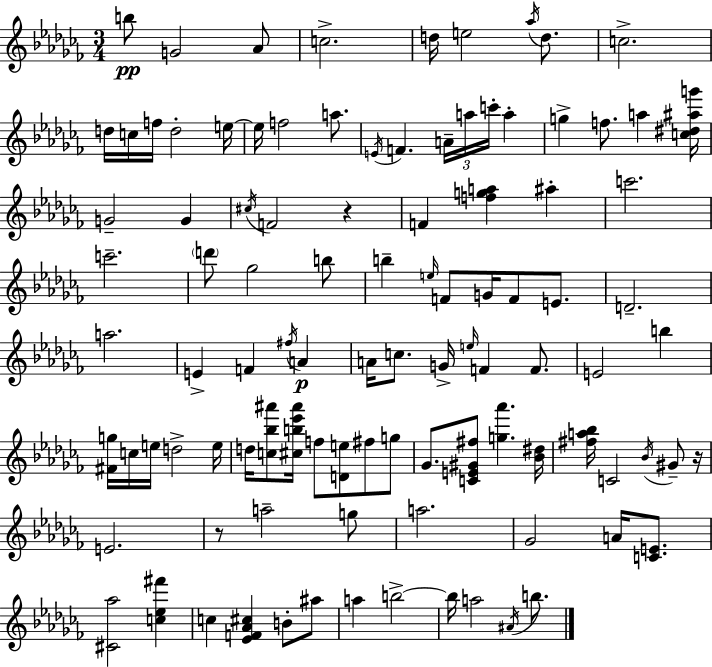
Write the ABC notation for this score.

X:1
T:
M:3/4
L:1/8
K:Abm
!pp!=b =G4 A | !accent!=c6 | =d/2 =e4 {/a/2} =d3/2 | !accent!=c6 |
=d/2 =c/2 =f/2 .=d4 =e/2- | =e/2 =f4 =a3/2 | {/=E/2} =F3 (3!tenuto!=A/2 =a/2 .=c'/2 .=a2 | !accent!=g2 =f3/2 =a2 [=c^d^a=g']/2 |
!tenuto!=G4 =G2 | {/^c/2} =F4 z2 | =F2 [=f=g=a]2 .^a2 | =c'6 |
!tenuto!=c'6 | =d' g4 =b | !tenuto!=b2 {=e/2} =F =G/2 =F =E3/2 | !tenuto!=D6 |
=a6 | !accent!=E2 =F2 {/^f/2} !p!=A2 | =A/2 =c3/2 !accent!=G/2 {=e/2} =F2 =F3/2 | =E4 =b2 |
[^F=g]/2 =c/2 =e/2 !accent!=d4 =e/2 | =d/2 [=cb^a'] [^c=be'^a']/2 =f [=D=e] ^f =g | G3/2 [=C=E^G^f] [=ga']3 [B^d]/2 | [^f=ab]/2 =C4 {/B/2} !tenuto!^G z/2 |
=E6 | z !tenuto!=a4 =g | =a6 | G4 =A/2 [=C=E]3/2 |
[^Ca]4 [=ce^f']2 | =c2 [E=FA^c]2 .=B ^a | =a2 !accent!=b4- | =b/2 =a4 {/^A/2} =b3/2 |]